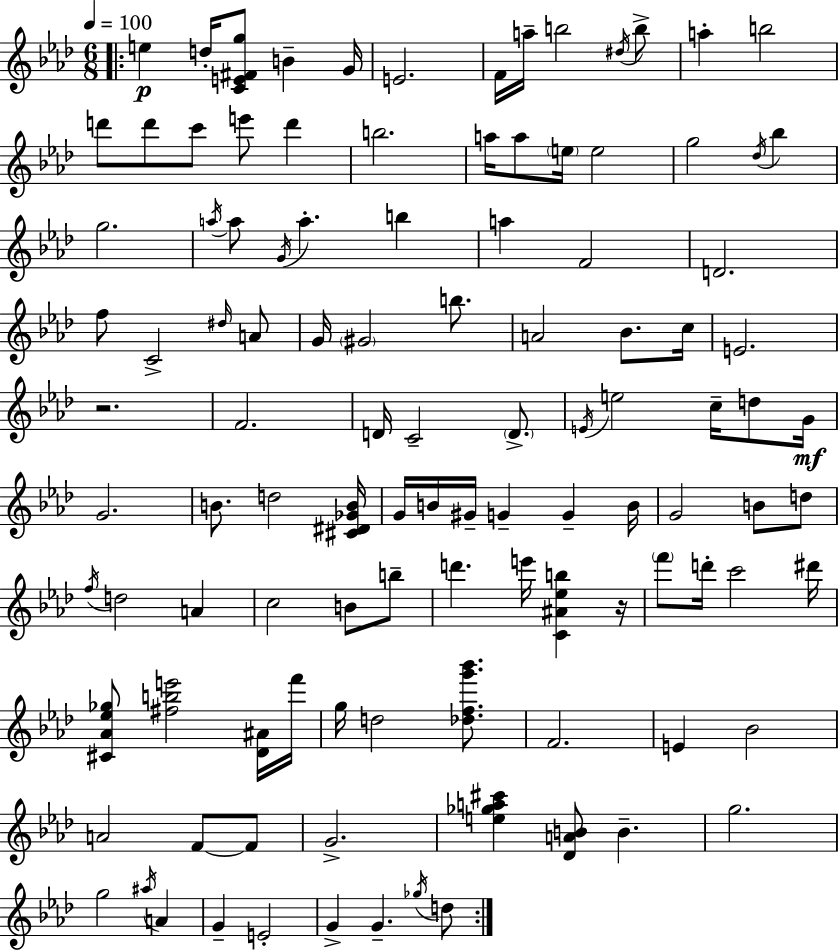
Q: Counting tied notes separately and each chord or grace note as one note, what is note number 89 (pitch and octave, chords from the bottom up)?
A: F4